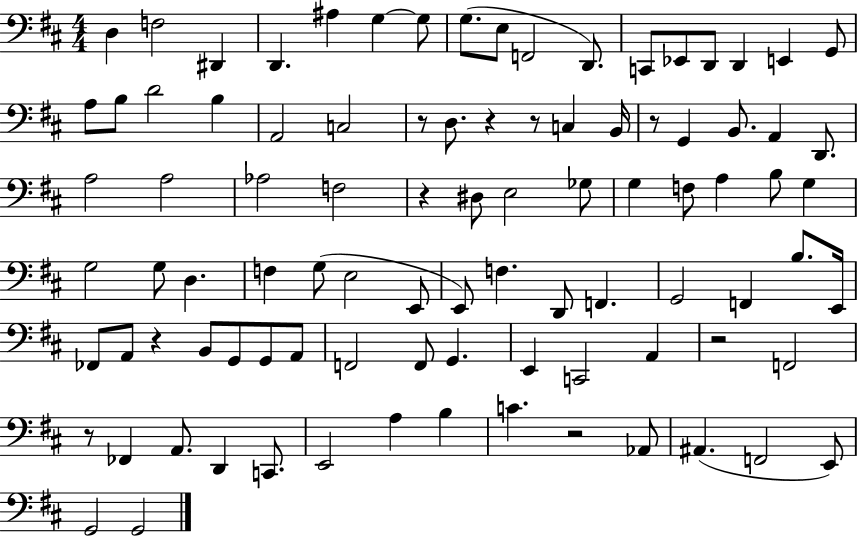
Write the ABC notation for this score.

X:1
T:
M:4/4
L:1/8
K:D clef=bass
D,2 =F,4 ^D,,2 | D,,3 ^A,2 G,2- G, | (G,3/2 E, =F,,4 D,,3/2) | =C,, _E,, D,, D,,2 =E,,2 G,, |
A, B, D4 B,2 | A,,4 =C,4 | z D,3/2 z2 z =C,2 B,,/2 | z G,,2 B,,3/2 A,,2 D,,3/2 |
A,4 A,4 | _A,4 =F,4 | z2 ^D, E,4 _G, | G,2 =F, A,2 B, G,2 |
G,4 G, D,3 | =F,2 (G, E,4 E,, | E,,) =F,3 D,, =F,,3 | G,,4 =F,,2 B,3/2 E,,/2 |
_F,, A,, z2 B,, G,, G,, A,, | =F,,4 =F,, G,,3 | E,,2 =C,,4 A,,2 | z4 =F,,4 |
z _F,,2 A,,3/2 D,,2 =C,,3/2 | E,,4 A,2 B,2 | =C3 z4 _A,, | (^A,,3 =F,,4 E,,) |
G,,4 G,,4 |]